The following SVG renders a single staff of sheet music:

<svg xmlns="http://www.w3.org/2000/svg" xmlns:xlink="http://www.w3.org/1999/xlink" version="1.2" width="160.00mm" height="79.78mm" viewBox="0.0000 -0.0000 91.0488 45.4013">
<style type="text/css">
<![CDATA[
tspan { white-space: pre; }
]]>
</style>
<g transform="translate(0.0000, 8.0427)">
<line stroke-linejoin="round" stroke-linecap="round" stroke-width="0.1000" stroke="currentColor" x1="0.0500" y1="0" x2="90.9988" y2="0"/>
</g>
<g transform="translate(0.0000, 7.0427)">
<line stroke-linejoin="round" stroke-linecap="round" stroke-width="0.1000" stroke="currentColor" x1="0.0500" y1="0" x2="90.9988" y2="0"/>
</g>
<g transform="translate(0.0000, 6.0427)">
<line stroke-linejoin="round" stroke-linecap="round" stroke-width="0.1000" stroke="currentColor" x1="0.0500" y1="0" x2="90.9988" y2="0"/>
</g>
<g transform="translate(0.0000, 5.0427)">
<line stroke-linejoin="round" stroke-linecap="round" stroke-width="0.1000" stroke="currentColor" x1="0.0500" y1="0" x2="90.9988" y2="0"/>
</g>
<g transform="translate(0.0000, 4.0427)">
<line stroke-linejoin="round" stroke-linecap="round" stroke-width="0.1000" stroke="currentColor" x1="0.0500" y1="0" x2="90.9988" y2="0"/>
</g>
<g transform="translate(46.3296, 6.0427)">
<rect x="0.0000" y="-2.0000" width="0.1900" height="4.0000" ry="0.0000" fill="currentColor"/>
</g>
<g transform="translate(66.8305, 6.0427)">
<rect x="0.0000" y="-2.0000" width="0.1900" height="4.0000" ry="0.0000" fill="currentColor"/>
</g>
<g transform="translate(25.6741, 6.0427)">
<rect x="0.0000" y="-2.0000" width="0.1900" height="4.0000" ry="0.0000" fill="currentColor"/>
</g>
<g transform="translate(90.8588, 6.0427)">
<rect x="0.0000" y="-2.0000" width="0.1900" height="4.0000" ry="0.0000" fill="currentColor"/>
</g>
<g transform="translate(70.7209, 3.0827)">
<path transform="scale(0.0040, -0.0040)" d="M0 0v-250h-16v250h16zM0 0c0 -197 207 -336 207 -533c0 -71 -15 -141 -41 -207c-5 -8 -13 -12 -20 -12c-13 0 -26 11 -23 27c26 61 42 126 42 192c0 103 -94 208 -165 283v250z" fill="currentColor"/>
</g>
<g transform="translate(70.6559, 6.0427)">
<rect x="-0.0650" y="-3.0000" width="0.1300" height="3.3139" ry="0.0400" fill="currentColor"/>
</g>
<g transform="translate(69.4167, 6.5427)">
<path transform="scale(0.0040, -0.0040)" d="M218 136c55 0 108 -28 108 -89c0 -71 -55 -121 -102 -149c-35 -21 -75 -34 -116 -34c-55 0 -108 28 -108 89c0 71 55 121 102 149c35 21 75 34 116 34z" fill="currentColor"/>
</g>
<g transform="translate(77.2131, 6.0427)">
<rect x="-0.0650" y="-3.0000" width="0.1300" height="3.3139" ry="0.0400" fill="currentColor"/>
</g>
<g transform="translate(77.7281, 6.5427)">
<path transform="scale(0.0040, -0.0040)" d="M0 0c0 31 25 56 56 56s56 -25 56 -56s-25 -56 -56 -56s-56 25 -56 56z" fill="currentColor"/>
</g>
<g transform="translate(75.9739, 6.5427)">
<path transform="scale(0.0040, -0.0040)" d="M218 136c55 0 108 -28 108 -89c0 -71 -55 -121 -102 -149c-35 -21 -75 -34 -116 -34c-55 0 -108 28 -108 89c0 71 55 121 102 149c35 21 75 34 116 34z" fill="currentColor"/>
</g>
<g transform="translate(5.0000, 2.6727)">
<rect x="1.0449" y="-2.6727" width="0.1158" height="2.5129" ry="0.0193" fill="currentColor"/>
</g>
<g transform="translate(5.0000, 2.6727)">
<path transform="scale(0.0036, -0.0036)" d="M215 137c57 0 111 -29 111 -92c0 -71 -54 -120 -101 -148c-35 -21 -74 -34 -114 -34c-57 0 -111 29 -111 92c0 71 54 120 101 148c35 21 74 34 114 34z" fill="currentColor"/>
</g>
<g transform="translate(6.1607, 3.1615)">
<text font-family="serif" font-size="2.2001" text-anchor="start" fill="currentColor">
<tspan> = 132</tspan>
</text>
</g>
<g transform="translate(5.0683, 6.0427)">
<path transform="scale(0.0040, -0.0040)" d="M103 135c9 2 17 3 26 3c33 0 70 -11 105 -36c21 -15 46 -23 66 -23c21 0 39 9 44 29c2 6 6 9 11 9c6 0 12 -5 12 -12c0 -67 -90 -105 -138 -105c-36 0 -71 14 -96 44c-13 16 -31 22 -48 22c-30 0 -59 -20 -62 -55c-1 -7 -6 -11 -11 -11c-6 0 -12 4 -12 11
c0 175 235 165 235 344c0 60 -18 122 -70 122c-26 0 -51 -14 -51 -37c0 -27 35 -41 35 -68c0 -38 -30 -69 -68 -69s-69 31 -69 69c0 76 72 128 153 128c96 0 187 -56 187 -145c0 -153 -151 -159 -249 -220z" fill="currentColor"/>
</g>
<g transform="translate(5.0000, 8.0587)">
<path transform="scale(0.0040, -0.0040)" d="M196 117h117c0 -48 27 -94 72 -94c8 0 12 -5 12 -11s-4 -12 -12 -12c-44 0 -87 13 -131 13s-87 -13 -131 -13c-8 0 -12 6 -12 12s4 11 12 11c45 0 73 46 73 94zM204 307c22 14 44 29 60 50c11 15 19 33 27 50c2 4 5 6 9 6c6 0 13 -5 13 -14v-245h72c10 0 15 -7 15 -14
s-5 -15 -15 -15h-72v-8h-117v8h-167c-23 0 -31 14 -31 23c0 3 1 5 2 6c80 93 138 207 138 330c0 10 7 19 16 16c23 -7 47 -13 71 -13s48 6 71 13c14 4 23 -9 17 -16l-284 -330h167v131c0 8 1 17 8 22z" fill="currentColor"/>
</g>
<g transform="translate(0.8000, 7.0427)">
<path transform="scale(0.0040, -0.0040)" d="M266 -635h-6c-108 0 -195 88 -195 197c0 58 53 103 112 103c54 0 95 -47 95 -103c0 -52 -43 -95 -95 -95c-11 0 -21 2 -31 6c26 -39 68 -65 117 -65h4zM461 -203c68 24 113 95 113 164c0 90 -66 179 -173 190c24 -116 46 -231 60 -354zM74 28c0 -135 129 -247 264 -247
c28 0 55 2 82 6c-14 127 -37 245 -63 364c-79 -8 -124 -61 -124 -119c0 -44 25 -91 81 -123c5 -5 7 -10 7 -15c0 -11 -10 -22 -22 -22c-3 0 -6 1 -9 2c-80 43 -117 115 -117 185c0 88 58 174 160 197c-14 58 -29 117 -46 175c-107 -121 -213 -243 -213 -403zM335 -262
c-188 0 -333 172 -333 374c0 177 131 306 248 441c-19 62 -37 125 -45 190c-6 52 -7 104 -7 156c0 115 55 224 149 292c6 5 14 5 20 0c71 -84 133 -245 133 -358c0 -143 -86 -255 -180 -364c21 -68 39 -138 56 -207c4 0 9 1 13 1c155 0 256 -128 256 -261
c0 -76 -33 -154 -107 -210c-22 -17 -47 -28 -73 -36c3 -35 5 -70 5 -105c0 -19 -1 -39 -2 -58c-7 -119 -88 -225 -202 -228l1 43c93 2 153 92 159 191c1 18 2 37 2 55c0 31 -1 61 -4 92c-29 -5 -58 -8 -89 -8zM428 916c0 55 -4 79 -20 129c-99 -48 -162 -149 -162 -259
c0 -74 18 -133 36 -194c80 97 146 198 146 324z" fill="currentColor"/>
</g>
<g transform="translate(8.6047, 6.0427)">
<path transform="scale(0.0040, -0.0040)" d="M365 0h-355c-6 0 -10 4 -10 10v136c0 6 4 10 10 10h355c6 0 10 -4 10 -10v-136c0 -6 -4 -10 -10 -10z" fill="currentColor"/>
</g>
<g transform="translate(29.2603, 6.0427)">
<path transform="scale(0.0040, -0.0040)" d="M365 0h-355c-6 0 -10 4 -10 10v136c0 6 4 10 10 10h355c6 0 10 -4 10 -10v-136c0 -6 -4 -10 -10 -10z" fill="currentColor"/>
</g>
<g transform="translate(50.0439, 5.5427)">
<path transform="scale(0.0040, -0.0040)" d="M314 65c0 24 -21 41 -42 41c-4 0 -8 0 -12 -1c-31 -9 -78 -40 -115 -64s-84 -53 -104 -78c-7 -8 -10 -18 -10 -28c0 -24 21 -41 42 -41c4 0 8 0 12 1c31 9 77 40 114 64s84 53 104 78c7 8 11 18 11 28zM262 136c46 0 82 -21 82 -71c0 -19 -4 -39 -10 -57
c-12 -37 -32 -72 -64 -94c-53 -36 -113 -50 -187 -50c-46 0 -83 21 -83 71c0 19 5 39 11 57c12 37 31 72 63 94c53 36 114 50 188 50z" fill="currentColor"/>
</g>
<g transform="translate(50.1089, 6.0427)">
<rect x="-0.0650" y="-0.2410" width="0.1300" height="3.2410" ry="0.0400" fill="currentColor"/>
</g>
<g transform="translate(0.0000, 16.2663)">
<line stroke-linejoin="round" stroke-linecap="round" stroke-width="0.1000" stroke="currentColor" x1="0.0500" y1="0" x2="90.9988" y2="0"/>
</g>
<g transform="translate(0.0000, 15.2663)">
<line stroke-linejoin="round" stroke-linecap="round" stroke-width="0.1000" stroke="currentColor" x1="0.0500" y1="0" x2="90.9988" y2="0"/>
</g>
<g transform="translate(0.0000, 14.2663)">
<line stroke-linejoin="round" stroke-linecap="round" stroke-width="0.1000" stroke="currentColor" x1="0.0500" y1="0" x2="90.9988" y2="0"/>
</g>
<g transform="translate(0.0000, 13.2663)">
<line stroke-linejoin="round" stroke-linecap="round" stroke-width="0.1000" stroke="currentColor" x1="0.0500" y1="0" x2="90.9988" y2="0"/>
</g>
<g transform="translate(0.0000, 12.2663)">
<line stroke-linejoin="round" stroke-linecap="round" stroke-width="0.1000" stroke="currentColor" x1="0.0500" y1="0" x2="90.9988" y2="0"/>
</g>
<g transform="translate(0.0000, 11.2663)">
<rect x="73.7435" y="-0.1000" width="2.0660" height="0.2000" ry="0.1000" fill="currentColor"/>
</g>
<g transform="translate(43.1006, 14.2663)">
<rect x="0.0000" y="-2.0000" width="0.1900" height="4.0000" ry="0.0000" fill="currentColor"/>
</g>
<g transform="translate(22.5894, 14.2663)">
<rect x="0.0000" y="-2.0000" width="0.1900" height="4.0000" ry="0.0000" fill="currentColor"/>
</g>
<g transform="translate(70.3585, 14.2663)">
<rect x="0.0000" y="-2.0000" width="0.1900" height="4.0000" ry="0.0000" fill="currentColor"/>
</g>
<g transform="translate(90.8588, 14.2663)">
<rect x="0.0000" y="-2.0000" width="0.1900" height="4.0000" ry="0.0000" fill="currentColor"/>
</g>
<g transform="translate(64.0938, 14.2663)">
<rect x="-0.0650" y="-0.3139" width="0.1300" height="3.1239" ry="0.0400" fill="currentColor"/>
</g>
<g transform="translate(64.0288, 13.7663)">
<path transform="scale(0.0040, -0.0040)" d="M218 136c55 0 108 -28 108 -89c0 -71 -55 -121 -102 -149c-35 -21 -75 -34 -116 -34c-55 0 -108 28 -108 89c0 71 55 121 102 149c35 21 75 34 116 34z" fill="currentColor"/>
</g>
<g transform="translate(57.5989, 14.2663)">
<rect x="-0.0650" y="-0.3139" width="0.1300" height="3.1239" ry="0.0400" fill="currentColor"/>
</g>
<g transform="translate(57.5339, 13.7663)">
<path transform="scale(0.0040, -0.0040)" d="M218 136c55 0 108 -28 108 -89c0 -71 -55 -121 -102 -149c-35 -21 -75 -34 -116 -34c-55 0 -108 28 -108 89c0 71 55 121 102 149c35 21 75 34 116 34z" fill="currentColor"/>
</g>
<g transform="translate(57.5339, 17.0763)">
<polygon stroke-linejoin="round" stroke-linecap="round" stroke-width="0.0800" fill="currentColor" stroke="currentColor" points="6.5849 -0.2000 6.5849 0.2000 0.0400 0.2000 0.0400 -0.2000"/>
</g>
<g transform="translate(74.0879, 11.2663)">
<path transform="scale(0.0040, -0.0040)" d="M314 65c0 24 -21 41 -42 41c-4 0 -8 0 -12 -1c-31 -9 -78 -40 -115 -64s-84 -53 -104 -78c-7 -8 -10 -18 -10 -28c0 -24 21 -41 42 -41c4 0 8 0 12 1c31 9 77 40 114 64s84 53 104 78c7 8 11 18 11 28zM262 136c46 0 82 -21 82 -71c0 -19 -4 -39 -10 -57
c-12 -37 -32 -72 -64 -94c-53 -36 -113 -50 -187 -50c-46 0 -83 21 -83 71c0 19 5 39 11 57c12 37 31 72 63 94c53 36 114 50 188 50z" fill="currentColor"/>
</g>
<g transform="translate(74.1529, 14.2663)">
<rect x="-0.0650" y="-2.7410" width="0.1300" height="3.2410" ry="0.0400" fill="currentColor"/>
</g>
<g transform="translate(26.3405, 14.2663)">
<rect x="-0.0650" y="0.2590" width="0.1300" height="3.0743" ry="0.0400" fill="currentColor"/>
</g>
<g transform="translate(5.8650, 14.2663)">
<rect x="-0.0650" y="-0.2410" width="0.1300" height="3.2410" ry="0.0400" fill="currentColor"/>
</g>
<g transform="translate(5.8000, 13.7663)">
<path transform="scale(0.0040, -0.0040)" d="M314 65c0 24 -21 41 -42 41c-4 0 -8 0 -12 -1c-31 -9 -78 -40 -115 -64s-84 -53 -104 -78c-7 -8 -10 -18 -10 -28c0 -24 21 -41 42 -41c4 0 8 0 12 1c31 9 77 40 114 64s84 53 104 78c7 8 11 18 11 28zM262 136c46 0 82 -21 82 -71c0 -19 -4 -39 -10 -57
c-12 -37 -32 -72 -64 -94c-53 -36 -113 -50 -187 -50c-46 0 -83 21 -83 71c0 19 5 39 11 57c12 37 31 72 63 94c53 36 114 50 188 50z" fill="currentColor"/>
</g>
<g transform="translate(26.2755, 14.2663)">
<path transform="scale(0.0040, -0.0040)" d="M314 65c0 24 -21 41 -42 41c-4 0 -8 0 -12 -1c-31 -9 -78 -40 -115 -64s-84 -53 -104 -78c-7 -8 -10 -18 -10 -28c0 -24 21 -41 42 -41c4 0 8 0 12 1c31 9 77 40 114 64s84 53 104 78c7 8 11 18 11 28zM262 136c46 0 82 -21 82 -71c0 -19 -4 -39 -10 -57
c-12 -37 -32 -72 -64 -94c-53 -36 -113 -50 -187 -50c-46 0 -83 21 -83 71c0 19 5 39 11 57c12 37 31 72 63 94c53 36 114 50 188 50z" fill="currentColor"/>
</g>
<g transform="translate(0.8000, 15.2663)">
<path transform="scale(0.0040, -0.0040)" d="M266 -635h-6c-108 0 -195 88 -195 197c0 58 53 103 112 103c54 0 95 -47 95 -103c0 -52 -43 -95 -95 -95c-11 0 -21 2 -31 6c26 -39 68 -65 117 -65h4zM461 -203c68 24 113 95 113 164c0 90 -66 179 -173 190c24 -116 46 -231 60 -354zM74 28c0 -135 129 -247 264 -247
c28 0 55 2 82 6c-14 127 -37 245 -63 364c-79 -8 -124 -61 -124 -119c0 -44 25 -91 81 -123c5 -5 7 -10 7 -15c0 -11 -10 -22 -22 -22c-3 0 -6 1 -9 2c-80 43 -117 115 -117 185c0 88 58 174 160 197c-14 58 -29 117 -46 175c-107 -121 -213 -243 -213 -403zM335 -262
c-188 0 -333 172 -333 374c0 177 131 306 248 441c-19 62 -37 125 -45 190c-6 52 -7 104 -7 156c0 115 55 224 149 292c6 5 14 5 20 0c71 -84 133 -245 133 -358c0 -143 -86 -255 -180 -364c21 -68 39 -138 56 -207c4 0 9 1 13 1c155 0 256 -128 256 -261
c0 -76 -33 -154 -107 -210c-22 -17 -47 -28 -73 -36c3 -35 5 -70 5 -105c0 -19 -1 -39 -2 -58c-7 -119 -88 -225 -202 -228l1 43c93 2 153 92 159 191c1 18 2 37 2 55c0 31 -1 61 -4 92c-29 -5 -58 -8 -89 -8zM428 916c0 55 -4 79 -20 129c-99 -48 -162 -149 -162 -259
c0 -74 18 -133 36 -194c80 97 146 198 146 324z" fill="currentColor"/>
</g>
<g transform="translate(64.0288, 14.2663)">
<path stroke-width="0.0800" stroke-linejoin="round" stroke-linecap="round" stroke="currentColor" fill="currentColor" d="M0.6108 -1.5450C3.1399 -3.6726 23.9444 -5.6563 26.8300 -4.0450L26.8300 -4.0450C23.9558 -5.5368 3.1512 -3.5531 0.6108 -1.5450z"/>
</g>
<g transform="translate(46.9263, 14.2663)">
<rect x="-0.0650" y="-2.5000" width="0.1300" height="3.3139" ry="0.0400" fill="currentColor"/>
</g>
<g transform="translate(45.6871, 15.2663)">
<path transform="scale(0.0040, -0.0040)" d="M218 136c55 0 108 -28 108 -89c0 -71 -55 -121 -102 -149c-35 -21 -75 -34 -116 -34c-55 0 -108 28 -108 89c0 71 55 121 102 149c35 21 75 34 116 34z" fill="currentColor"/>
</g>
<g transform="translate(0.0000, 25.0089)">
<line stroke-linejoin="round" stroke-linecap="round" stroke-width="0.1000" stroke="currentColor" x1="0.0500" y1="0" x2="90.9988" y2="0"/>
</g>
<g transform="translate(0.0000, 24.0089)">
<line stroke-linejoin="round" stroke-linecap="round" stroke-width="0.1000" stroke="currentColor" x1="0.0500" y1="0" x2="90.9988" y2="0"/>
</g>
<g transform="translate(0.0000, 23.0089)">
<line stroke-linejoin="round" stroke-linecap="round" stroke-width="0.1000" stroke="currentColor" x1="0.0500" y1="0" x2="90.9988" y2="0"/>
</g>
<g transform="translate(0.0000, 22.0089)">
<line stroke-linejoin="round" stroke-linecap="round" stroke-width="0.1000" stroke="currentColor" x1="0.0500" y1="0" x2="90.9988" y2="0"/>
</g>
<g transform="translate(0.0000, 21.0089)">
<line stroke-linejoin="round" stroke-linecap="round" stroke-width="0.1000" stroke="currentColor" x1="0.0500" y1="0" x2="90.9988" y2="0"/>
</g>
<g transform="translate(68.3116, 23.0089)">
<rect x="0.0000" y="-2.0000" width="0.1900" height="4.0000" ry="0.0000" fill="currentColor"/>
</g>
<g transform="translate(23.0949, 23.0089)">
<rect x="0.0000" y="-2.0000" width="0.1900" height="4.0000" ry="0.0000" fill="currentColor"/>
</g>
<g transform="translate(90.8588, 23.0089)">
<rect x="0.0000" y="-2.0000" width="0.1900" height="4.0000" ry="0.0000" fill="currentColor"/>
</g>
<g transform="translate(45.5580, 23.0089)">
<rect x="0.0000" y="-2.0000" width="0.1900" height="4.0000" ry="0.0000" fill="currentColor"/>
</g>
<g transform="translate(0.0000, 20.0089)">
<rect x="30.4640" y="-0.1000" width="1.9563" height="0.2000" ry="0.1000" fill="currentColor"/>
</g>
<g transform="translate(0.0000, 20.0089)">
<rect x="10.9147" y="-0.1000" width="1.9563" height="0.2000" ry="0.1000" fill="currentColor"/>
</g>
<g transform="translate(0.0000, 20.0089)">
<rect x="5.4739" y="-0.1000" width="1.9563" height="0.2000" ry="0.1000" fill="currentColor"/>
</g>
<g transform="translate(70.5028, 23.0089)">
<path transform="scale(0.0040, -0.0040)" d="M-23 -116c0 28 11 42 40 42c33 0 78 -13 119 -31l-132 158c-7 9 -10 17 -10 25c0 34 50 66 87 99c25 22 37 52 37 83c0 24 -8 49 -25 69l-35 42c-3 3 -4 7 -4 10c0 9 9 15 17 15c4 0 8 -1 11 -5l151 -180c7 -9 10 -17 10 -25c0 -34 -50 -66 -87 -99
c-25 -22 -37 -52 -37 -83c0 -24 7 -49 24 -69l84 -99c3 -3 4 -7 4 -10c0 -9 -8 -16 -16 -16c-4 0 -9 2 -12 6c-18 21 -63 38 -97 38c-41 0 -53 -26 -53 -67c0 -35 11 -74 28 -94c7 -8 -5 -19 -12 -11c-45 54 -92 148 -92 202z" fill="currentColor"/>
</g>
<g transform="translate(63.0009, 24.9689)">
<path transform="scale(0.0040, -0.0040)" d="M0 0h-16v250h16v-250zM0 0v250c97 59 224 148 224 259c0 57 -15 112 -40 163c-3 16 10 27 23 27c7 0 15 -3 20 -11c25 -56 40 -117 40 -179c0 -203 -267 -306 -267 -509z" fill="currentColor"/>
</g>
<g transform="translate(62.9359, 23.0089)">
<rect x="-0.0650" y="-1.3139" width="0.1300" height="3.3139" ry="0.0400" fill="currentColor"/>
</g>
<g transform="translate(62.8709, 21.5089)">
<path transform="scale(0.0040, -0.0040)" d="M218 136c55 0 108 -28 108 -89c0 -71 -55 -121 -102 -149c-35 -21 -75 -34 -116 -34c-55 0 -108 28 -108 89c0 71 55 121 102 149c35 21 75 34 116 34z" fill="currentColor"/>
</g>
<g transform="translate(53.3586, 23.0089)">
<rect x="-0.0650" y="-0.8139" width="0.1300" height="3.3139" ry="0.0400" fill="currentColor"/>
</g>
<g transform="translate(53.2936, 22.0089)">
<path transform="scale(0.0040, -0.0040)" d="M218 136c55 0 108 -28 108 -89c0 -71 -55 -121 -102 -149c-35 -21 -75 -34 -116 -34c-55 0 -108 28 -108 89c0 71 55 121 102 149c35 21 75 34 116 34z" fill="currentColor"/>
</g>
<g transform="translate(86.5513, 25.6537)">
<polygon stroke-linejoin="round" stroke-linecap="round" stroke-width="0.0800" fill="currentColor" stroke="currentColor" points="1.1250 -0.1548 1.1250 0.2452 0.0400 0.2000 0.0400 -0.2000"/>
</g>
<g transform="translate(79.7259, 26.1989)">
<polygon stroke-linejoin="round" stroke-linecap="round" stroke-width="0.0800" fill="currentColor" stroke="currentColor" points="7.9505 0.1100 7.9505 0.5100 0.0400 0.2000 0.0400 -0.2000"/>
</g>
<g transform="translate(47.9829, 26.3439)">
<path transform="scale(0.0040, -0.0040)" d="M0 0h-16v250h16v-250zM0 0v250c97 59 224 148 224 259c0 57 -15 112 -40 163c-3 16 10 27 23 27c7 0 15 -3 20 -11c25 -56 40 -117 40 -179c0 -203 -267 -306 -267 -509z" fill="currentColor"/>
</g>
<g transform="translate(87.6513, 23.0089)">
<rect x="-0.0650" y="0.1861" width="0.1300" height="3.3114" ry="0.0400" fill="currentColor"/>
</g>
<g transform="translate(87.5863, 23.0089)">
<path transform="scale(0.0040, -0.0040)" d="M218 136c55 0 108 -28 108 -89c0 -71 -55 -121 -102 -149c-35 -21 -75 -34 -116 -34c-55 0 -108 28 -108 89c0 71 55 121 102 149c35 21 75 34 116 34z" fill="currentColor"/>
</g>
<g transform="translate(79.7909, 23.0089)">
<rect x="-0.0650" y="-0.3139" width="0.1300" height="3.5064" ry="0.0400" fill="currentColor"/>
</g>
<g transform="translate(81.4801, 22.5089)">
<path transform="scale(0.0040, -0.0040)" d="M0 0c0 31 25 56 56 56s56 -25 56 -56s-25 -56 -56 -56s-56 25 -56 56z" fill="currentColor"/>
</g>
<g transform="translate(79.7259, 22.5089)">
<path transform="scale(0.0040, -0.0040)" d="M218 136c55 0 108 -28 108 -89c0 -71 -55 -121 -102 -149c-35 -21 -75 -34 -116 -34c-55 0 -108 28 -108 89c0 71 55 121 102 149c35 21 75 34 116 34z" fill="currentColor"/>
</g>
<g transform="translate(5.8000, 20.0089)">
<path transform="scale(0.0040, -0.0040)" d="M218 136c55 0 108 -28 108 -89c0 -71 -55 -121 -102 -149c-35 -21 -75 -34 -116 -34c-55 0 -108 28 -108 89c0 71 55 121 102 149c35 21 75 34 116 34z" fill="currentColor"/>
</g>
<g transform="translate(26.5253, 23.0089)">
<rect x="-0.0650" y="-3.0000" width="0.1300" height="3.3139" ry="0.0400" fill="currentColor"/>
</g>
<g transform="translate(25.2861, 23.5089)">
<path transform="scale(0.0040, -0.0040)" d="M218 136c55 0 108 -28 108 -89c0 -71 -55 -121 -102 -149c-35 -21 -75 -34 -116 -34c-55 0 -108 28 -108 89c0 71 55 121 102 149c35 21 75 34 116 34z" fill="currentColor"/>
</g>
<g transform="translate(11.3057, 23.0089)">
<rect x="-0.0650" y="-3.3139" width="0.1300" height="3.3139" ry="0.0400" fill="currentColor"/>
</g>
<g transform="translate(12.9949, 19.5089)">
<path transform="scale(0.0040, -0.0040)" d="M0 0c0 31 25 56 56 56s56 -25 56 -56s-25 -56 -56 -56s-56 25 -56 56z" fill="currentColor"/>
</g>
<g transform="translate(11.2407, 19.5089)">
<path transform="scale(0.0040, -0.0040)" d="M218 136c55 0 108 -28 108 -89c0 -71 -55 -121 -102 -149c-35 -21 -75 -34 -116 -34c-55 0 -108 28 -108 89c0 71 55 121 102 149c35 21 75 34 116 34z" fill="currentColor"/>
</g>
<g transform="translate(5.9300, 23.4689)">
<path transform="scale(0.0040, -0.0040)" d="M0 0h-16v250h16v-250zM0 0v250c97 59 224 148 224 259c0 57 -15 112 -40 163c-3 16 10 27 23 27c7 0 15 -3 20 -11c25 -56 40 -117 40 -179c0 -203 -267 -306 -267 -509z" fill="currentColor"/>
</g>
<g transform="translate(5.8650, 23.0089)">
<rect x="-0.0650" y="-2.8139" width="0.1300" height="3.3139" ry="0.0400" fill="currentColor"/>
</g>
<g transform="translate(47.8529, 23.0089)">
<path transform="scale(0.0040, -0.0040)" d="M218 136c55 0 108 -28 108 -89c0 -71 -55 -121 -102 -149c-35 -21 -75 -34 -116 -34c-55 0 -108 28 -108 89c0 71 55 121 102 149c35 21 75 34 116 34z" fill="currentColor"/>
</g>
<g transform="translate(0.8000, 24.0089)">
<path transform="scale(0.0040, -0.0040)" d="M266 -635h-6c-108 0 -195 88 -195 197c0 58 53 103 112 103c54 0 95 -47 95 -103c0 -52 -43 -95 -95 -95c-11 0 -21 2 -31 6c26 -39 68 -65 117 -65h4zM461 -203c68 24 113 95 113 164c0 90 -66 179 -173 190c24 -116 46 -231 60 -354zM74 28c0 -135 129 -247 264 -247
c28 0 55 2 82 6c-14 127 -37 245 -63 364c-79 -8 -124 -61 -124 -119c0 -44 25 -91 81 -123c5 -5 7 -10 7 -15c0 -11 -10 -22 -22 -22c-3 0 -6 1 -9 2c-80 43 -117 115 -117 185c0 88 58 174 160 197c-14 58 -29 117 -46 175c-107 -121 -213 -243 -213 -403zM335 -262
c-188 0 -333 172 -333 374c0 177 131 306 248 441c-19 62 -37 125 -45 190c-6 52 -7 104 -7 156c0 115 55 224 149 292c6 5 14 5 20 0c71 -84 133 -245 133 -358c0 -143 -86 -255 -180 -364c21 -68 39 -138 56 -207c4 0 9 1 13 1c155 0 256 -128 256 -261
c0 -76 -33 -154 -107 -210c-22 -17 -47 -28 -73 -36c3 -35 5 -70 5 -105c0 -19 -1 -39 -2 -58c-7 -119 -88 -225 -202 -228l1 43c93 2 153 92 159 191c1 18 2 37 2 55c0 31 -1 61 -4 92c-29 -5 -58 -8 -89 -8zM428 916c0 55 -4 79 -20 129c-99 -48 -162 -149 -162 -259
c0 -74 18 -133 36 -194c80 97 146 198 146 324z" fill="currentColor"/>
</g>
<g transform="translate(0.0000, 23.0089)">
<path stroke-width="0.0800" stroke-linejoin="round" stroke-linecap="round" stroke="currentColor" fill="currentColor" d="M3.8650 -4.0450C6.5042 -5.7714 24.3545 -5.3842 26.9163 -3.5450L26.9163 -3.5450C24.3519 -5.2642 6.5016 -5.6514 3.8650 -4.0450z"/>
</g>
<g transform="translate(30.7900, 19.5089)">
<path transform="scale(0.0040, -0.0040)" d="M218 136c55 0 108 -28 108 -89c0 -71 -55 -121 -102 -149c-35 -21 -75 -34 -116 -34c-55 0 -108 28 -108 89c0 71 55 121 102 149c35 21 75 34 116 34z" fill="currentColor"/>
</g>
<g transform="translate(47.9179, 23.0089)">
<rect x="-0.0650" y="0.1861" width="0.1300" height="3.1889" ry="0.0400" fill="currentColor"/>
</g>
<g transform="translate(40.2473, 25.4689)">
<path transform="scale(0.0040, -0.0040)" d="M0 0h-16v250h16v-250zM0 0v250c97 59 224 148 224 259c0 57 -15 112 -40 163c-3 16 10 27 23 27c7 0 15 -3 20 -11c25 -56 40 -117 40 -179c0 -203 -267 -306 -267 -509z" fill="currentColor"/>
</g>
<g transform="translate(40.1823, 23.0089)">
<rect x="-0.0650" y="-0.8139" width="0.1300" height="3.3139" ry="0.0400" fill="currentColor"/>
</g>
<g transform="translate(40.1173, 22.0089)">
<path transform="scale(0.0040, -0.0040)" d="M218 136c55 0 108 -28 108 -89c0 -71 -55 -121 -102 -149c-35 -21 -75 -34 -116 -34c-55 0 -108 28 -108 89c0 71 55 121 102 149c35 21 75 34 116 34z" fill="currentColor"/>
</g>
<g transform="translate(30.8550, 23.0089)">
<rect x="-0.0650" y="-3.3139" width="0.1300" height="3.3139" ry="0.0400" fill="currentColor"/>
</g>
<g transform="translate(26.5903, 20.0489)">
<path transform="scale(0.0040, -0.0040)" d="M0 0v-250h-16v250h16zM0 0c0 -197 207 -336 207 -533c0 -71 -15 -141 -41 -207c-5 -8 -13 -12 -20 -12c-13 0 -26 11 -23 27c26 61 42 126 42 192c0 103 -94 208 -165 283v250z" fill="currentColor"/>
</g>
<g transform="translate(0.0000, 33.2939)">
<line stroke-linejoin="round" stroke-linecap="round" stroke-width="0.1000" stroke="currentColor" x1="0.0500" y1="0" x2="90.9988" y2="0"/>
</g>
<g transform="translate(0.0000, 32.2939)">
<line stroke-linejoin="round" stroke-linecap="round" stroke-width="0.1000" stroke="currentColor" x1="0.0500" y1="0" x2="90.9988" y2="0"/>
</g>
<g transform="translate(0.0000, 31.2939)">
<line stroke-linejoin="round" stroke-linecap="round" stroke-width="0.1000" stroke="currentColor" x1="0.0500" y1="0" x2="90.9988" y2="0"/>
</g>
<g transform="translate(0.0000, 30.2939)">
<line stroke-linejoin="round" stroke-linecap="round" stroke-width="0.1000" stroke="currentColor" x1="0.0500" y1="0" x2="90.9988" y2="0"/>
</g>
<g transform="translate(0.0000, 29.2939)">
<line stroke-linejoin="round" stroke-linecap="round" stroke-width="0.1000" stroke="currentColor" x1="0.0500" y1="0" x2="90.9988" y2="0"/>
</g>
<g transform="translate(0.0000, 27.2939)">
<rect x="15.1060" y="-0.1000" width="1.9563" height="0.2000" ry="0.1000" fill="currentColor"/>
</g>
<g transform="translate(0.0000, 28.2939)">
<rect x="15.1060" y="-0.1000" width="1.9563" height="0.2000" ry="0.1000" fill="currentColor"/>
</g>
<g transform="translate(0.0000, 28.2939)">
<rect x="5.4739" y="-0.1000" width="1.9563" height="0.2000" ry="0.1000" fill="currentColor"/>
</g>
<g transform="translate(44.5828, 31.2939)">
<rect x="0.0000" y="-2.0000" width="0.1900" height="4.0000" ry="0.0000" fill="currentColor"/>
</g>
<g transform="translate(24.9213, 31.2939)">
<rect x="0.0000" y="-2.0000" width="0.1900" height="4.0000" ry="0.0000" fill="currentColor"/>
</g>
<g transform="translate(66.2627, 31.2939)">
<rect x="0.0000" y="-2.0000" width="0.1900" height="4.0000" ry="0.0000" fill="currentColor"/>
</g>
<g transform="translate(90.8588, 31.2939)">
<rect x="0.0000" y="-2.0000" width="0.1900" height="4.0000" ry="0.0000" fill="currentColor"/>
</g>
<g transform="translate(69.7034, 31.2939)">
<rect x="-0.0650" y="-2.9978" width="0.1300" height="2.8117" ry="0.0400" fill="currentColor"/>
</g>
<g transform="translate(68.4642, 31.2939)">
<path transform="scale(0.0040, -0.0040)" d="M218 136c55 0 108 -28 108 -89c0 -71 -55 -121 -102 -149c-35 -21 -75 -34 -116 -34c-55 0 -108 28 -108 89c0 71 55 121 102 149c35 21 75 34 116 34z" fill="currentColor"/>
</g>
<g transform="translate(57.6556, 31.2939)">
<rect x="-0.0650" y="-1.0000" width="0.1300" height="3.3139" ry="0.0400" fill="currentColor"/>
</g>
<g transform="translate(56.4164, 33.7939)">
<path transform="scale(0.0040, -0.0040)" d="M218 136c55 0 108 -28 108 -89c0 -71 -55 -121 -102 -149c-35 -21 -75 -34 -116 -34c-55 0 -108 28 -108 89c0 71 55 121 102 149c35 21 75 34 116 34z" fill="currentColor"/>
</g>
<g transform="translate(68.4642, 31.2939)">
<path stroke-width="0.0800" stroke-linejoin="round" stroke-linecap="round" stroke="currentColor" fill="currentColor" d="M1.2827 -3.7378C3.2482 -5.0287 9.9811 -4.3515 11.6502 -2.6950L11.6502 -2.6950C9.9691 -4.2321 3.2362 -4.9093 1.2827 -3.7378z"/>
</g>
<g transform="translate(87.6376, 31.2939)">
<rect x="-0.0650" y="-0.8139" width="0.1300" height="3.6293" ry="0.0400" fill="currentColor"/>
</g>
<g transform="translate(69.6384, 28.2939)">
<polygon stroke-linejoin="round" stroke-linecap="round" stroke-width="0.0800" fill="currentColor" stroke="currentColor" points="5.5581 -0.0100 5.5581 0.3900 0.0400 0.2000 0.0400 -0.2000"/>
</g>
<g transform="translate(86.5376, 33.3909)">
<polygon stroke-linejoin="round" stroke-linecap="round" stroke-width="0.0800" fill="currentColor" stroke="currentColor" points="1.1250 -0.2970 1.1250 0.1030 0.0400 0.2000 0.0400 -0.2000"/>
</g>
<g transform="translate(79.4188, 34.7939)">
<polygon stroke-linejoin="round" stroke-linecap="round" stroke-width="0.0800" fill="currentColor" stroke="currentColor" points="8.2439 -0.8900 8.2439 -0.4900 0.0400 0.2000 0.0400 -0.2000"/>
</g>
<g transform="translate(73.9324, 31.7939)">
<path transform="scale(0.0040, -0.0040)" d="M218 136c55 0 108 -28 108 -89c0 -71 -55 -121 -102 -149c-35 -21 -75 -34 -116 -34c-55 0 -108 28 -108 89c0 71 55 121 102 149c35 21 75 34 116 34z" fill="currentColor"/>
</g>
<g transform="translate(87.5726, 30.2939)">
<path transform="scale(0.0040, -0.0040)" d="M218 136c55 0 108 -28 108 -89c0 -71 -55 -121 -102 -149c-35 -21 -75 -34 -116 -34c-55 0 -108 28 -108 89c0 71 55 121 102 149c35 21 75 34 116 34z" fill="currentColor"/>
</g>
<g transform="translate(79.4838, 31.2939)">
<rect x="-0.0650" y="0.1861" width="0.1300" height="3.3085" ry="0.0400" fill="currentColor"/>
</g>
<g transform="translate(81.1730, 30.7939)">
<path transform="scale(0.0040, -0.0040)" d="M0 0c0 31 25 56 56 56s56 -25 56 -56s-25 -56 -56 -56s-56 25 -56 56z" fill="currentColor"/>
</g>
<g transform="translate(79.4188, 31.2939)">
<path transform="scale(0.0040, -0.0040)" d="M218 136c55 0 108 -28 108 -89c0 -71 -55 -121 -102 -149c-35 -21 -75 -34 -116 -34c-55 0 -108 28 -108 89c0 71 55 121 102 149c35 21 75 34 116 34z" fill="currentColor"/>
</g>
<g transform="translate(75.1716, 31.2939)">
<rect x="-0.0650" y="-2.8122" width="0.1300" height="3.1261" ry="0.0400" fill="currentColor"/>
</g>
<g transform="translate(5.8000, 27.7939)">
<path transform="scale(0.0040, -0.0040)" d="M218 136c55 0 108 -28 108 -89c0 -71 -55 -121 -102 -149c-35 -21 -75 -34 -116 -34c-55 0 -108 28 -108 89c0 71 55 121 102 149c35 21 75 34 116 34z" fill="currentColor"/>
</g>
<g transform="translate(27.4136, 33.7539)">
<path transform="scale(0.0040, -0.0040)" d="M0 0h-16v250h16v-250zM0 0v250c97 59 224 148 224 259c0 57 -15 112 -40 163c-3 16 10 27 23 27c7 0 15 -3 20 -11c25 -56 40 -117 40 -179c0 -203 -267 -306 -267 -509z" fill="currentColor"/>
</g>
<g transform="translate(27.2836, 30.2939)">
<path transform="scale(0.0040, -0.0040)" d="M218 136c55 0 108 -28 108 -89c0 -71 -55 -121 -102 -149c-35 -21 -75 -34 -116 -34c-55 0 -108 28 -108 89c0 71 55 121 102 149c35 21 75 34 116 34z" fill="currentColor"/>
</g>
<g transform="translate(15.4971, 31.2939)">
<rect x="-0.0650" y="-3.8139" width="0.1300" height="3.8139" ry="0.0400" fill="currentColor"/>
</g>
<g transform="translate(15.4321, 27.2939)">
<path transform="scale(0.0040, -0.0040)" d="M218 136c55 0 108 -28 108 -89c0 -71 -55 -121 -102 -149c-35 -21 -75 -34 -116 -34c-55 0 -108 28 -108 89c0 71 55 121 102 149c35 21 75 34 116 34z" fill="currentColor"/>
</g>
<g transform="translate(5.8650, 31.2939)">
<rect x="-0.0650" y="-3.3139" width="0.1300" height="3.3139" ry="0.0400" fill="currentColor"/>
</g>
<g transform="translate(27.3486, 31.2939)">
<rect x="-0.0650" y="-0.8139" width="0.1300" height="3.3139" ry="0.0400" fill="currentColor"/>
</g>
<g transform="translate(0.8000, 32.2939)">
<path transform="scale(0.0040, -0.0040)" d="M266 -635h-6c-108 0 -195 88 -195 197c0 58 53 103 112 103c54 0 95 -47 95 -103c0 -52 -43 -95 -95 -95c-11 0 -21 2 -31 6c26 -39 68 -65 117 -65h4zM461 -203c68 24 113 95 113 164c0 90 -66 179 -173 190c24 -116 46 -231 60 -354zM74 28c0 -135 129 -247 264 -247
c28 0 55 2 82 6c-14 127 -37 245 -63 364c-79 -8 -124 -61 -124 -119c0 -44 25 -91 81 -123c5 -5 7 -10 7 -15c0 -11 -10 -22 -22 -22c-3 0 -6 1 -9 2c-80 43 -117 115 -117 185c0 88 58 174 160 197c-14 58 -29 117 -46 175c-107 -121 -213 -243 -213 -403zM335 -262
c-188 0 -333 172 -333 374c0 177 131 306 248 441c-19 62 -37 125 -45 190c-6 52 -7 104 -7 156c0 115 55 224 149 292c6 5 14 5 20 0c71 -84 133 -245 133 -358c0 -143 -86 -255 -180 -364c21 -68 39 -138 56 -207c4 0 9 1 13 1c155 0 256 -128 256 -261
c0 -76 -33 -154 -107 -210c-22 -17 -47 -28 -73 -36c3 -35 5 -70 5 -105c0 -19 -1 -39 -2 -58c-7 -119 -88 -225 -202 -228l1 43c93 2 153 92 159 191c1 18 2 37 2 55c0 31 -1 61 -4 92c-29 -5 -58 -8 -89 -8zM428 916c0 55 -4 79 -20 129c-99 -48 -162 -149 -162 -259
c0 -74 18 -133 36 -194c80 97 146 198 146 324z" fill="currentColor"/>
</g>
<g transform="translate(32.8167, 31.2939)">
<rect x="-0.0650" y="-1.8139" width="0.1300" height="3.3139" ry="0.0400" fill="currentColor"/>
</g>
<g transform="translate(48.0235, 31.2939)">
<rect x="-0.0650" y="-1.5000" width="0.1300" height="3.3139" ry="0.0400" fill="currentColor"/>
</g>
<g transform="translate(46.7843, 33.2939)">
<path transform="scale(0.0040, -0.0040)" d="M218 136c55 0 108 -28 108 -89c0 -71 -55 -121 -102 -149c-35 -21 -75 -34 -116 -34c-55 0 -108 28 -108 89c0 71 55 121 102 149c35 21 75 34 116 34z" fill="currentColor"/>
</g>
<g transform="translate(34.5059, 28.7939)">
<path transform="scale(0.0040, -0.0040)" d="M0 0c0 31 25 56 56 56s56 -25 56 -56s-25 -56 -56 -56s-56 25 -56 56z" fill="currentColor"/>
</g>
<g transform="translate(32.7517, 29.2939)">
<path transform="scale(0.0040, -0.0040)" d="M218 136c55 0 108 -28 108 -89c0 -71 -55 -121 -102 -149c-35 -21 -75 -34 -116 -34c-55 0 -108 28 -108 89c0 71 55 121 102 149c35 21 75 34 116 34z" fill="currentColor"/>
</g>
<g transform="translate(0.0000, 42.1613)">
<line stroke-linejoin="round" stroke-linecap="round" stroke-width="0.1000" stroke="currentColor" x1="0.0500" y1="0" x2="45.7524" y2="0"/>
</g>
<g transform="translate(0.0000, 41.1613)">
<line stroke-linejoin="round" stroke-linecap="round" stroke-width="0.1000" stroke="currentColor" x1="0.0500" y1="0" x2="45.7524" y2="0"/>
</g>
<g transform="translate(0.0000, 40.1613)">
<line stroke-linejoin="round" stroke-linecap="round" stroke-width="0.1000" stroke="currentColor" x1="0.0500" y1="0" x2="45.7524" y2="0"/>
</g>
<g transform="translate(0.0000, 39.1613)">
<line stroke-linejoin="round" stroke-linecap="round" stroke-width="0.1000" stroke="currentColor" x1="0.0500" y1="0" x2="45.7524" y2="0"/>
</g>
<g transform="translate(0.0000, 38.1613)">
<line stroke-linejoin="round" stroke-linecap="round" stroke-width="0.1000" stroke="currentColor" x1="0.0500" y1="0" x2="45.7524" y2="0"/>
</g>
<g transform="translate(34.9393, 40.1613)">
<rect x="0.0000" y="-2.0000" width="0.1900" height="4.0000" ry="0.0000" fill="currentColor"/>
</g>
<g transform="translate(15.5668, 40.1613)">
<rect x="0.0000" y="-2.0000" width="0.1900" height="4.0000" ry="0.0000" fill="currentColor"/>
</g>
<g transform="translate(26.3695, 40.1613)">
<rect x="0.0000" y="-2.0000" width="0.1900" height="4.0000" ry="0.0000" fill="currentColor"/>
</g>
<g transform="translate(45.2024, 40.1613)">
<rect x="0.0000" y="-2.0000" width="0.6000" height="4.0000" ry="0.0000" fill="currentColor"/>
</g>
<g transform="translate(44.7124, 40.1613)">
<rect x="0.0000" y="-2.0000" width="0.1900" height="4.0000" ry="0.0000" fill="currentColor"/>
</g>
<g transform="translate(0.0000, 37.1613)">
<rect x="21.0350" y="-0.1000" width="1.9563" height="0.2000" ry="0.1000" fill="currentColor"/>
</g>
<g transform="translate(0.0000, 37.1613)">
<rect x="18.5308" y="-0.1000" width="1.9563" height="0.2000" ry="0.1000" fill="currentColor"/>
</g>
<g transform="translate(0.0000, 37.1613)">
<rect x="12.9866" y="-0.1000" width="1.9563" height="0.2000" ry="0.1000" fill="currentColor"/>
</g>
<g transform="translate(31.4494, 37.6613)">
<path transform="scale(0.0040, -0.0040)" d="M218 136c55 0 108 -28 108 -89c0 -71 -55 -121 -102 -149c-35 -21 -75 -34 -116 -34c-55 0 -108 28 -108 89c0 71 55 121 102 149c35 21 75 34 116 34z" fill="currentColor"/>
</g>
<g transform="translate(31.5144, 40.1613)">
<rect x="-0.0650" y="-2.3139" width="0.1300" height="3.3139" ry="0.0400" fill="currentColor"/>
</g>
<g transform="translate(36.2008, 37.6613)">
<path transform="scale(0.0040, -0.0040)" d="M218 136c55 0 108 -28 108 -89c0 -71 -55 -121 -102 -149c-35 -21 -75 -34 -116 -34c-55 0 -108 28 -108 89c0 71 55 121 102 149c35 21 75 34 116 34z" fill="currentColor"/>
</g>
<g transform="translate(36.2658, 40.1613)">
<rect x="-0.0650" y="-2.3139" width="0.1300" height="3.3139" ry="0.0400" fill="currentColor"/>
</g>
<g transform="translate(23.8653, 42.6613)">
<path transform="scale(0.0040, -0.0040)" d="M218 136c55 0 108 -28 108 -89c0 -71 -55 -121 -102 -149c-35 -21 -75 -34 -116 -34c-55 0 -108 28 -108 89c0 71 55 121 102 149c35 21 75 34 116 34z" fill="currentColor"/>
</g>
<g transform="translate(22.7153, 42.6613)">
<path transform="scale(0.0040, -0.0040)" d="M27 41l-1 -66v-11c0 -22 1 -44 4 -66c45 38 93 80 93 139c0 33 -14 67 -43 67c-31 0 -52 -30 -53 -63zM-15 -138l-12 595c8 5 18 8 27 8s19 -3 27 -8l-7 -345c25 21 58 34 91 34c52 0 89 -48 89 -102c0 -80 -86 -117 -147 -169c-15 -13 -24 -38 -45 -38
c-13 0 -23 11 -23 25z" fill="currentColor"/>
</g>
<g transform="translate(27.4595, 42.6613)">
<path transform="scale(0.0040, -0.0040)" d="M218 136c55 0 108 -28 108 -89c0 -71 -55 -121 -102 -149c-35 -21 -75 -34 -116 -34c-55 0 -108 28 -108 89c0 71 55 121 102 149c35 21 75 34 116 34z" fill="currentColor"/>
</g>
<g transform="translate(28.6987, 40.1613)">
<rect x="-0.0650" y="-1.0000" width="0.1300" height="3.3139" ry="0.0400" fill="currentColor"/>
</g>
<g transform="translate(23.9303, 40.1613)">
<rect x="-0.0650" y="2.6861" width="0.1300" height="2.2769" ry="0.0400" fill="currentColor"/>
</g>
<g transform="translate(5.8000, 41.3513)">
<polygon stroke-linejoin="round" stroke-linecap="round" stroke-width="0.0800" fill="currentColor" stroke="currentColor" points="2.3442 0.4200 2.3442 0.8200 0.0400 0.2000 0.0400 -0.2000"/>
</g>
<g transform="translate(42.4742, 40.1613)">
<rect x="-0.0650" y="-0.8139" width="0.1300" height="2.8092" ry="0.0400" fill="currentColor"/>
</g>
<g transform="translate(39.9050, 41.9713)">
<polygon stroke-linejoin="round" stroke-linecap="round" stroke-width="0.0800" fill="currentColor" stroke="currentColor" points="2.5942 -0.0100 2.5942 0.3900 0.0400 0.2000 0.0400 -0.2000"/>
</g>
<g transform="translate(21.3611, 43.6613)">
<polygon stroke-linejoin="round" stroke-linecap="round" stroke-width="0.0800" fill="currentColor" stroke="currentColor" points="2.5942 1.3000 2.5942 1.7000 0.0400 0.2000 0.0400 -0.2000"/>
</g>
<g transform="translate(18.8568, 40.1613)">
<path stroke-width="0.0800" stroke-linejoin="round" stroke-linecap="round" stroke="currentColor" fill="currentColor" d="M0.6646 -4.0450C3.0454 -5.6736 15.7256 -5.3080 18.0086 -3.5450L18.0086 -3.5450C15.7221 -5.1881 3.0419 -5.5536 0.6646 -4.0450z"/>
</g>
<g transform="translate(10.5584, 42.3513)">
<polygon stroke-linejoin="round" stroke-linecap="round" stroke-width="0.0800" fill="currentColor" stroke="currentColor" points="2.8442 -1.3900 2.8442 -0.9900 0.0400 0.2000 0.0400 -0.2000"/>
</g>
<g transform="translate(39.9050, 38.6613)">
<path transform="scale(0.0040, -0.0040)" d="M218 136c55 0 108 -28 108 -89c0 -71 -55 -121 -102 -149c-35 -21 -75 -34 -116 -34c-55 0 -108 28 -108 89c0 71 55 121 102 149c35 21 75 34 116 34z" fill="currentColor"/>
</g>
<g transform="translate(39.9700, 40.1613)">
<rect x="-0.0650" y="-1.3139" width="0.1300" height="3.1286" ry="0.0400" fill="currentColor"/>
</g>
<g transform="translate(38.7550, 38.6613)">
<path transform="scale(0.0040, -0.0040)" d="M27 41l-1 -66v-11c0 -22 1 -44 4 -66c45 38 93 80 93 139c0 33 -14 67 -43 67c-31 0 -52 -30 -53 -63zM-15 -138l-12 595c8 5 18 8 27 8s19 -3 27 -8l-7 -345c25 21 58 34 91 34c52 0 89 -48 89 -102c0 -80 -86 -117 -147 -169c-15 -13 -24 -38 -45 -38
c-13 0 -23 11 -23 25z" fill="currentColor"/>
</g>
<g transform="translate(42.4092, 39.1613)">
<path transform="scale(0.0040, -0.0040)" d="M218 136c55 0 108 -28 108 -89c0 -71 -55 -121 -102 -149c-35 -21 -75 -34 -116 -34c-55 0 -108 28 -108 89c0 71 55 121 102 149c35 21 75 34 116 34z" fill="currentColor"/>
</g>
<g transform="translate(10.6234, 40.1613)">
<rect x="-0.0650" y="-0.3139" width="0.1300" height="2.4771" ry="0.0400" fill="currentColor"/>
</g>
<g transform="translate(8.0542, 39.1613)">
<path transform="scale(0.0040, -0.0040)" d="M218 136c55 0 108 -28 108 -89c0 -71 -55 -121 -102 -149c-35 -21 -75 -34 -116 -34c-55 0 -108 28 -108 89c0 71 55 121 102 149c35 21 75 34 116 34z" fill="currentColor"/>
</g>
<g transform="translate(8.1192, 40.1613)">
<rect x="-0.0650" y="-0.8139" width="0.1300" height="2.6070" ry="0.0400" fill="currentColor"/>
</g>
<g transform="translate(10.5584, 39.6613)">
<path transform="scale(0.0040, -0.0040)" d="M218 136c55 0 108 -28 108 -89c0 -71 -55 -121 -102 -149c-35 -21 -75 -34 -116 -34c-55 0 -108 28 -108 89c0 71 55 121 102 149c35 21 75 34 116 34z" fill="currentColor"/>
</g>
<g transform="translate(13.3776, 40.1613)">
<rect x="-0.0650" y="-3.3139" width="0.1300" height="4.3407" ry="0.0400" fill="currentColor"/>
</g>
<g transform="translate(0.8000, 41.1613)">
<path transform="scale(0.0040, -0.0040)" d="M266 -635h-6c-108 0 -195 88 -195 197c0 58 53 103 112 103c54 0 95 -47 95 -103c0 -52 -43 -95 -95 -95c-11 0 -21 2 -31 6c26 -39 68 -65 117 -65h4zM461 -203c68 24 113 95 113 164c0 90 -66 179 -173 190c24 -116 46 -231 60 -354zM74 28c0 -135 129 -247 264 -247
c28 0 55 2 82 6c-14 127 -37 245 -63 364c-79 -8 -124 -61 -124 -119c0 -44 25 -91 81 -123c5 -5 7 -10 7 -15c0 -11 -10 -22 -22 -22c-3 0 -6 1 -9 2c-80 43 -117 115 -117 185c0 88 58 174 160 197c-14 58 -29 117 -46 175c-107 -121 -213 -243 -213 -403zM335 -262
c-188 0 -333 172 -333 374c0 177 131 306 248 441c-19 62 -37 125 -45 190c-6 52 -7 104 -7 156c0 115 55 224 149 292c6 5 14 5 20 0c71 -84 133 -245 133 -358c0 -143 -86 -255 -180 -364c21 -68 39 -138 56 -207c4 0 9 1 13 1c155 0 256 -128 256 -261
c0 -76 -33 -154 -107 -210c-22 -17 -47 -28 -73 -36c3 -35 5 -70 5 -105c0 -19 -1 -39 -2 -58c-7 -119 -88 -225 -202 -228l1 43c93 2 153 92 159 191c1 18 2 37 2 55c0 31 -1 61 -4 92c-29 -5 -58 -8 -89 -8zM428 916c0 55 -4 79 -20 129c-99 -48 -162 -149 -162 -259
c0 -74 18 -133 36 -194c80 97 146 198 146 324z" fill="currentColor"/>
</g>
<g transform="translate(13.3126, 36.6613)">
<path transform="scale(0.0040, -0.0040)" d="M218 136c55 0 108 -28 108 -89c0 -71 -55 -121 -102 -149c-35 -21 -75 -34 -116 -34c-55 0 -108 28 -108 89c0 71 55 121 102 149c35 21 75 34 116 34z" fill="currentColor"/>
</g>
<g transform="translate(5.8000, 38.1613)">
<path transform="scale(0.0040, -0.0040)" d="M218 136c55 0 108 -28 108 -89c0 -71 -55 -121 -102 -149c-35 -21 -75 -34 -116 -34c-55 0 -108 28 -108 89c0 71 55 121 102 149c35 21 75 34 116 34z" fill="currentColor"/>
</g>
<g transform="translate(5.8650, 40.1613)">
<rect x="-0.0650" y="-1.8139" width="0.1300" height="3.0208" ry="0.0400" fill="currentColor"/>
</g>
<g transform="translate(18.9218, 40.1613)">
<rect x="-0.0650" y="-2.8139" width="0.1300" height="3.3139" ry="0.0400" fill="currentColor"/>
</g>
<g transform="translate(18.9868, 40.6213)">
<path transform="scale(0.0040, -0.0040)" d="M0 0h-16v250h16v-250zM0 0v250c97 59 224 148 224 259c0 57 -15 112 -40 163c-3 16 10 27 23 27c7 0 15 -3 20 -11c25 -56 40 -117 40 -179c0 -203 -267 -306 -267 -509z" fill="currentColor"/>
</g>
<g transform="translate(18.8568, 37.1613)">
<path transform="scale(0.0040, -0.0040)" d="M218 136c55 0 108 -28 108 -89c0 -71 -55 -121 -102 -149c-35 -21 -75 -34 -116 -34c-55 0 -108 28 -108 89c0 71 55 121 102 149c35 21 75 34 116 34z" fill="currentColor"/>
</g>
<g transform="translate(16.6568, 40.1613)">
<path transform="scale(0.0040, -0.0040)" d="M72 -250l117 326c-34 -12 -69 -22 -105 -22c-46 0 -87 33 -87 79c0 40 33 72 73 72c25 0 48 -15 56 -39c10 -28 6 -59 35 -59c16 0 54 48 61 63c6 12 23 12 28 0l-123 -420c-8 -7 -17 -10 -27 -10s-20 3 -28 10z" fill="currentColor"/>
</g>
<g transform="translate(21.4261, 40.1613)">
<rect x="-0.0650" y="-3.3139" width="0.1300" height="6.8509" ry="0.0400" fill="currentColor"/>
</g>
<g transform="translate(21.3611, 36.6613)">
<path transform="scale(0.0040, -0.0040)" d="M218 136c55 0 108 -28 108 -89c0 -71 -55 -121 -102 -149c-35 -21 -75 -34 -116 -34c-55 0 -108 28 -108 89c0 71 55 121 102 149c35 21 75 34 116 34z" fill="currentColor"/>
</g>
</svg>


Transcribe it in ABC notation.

X:1
T:
M:2/4
L:1/8
Q:1/4=132
K:C
z4 | z4 | c4 | A A3 |
c4 | B4 | G2 c (c | a4 |
a b3 | A) b2 d | B d2 e | z2 c3/2 B/2 |
b2 c'2 | d f3 | E2 D2 | (B A B3/2) d/2 |
f d c b | z (a b _D | D2 g2 | g2) _e d |]